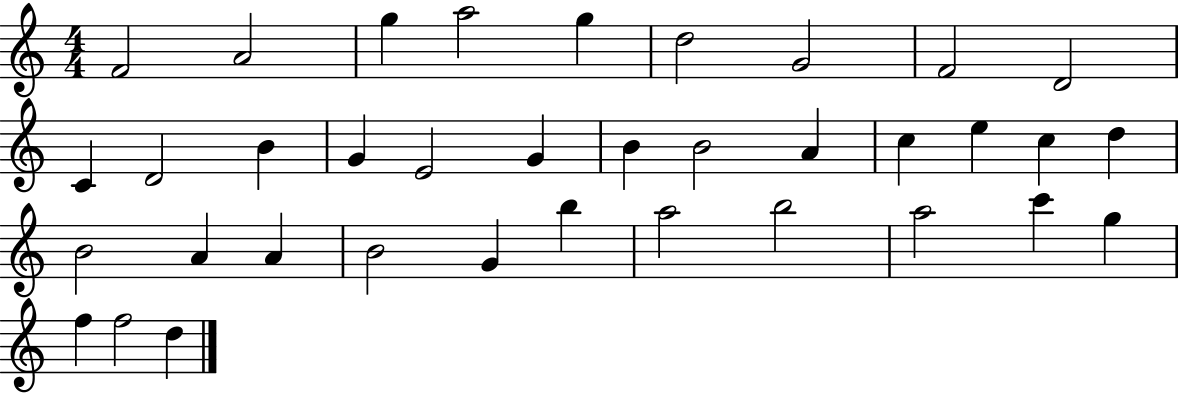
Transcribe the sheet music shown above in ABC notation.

X:1
T:
M:4/4
L:1/8
K:C
F4 A4 | g2 a4 g2 | d4 G4 | F4 D4 |
C2 D4 B2 | G2 E4 G2 | B2 B4 A2 | c2 e2 c2 d2 |
B4 A2 A2 | B4 G2 b2 | a4 b4 | a4 c'2 g2 |
f2 f4 d2 |]